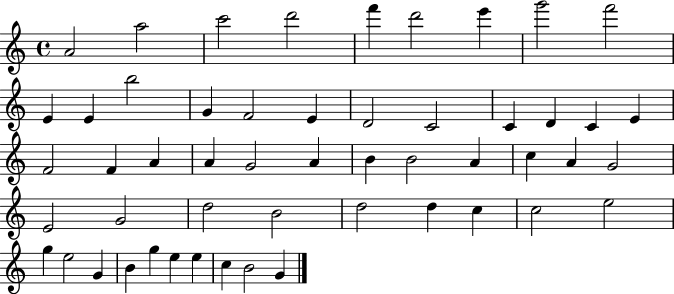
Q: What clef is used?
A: treble